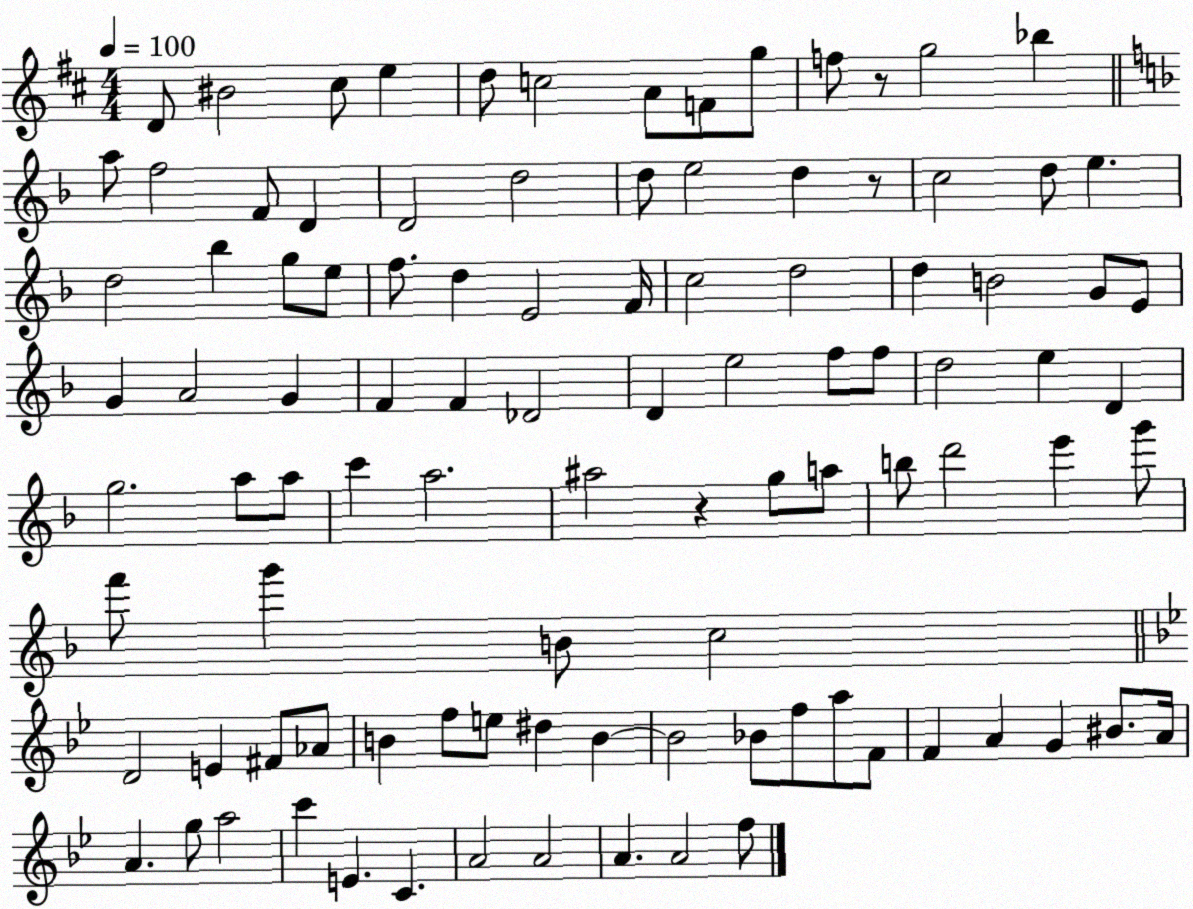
X:1
T:
M:4/4
L:1/8
Q:1/4=100
K:D
D ^B4 c e2 | d =c4 A =F g | =f z g4 _b2 ||
K:F
a f4 F D2 | D4 d4 | d e4 d2 z | c4 d e3 |
d4 b2 g e | f3/2 d2 E4 F/2 | c4 d4 | d2 =B4 G E |
G2 A4 G2 | F2 F2 _D4 | D2 e4 f f | d4 e2 D2 |
g6 a a | c'2 a6 | ^a4 z2 g =a | =b d'4 e'2 g' |
f' g'2 =B c4 ||
K:Bb
D4 =E2 ^F _A | =B2 f =e ^d2 =B2- | =B4 _B f a F | F2 A2 G2 ^B3/2 A/2 |
A3 g a4 | c'2 =E3 C3 | A4 A4 | A3 A4 f |]